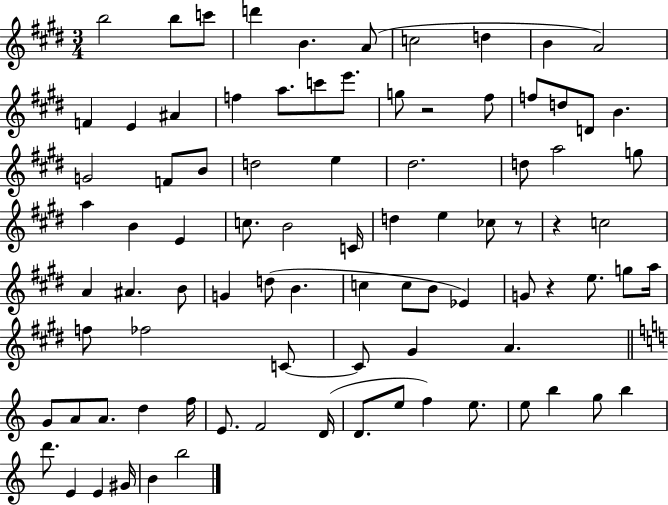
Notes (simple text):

B5/h B5/e C6/e D6/q B4/q. A4/e C5/h D5/q B4/q A4/h F4/q E4/q A#4/q F5/q A5/e. C6/e E6/e. G5/e R/h F#5/e F5/e D5/e D4/e B4/q. G4/h F4/e B4/e D5/h E5/q D#5/h. D5/e A5/h G5/e A5/q B4/q E4/q C5/e. B4/h C4/s D5/q E5/q Cb5/e R/e R/q C5/h A4/q A#4/q. B4/e G4/q D5/e B4/q. C5/q C5/e B4/e Eb4/q G4/e R/q E5/e. G5/e A5/s F5/e Fb5/h C4/e C4/e G#4/q A4/q. G4/e A4/e A4/e. D5/q F5/s E4/e. F4/h D4/s D4/e. E5/e F5/q E5/e. E5/e B5/q G5/e B5/q D6/e. E4/q E4/q G#4/s B4/q B5/h